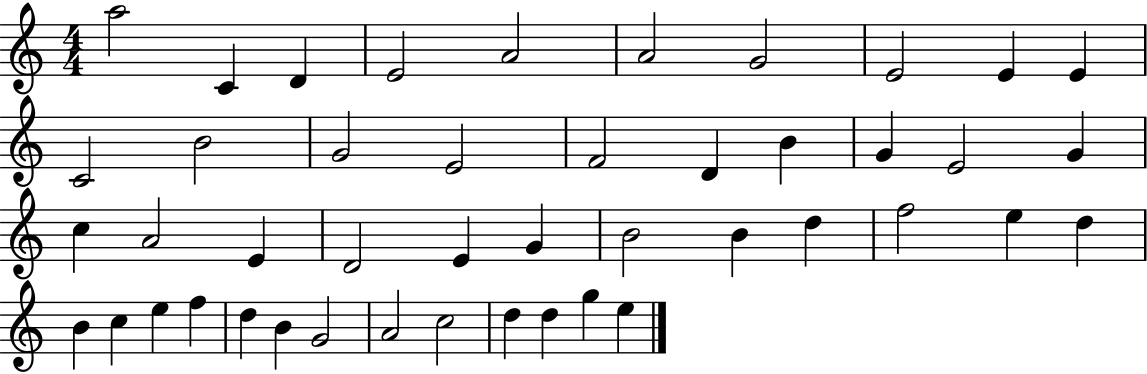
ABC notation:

X:1
T:
M:4/4
L:1/8
K:C
a4 C2 D2 | E4 A4 | A4 G4 | E4 E2 E2 |
C4 B4 | G4 E4 | F4 D2 B2 | G2 E4 G2 |
c2 A4 E2 | D4 E2 G2 | B4 B2 d2 | f4 e2 d2 |
B2 c2 e2 f2 | d2 B2 G4 | A4 c4 | d2 d2 g2 e2 |]